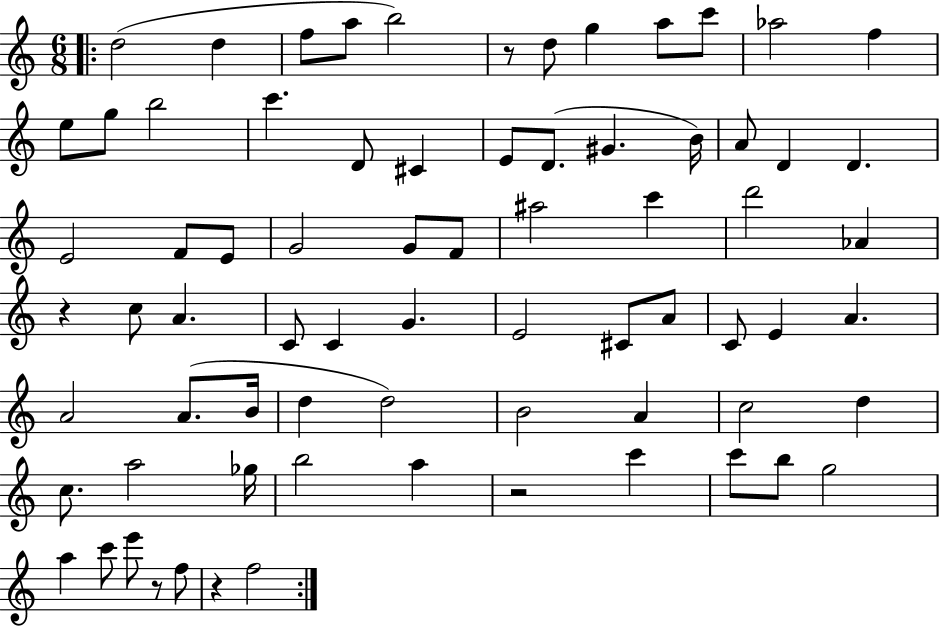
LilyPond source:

{
  \clef treble
  \numericTimeSignature
  \time 6/8
  \key c \major
  \repeat volta 2 { \bar ".|:" d''2( d''4 | f''8 a''8 b''2) | r8 d''8 g''4 a''8 c'''8 | aes''2 f''4 | \break e''8 g''8 b''2 | c'''4. d'8 cis'4 | e'8 d'8.( gis'4. b'16) | a'8 d'4 d'4. | \break e'2 f'8 e'8 | g'2 g'8 f'8 | ais''2 c'''4 | d'''2 aes'4 | \break r4 c''8 a'4. | c'8 c'4 g'4. | e'2 cis'8 a'8 | c'8 e'4 a'4. | \break a'2 a'8.( b'16 | d''4 d''2) | b'2 a'4 | c''2 d''4 | \break c''8. a''2 ges''16 | b''2 a''4 | r2 c'''4 | c'''8 b''8 g''2 | \break a''4 c'''8 e'''8 r8 f''8 | r4 f''2 | }
}